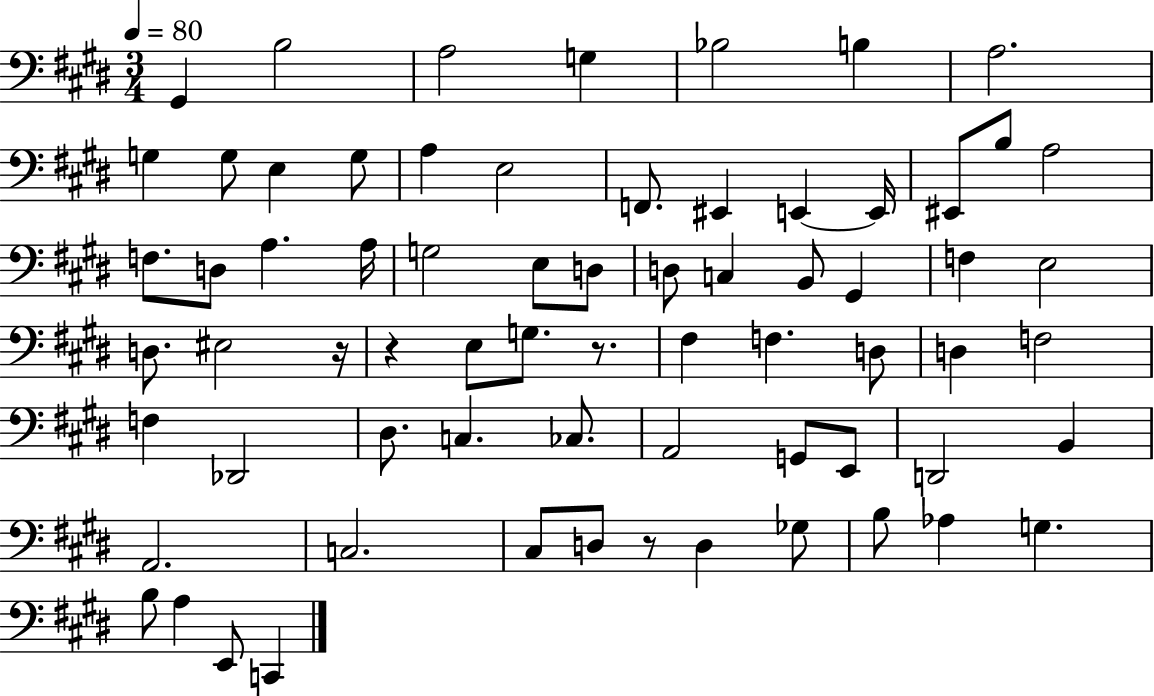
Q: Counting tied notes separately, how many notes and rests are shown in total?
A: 69